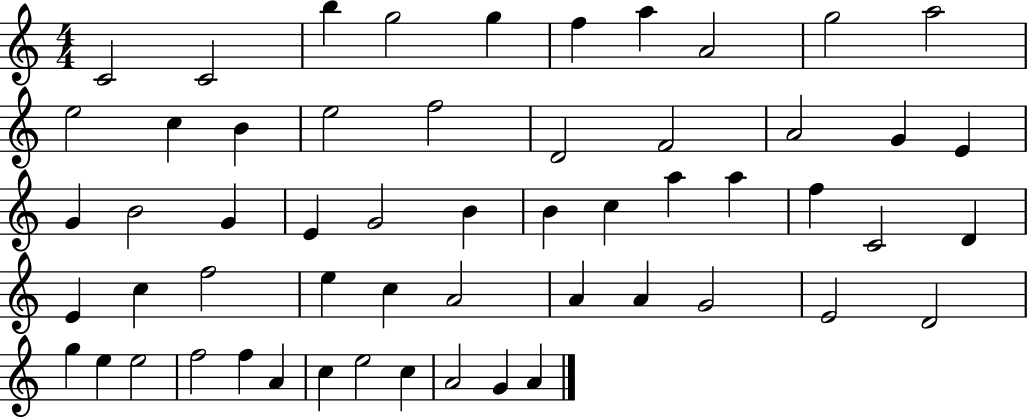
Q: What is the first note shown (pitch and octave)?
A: C4